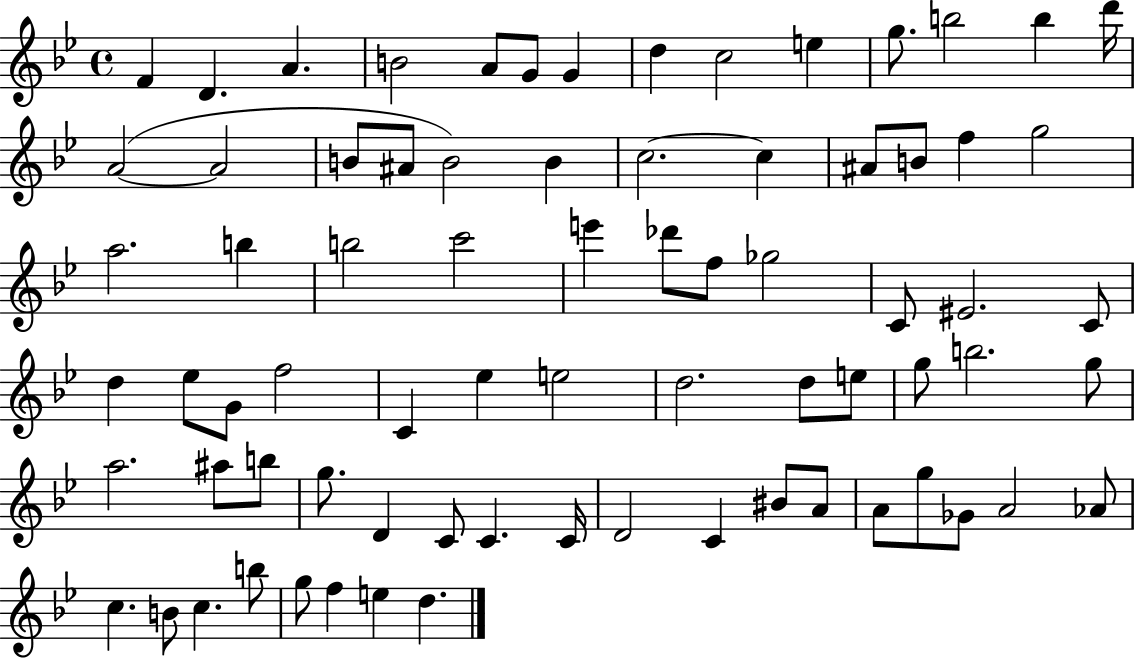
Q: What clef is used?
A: treble